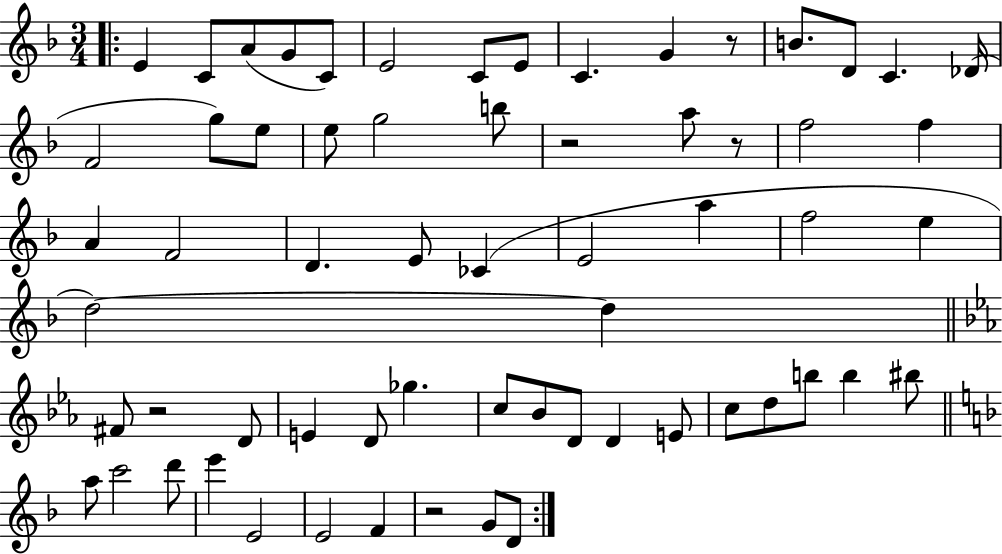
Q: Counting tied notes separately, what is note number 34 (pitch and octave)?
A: D5